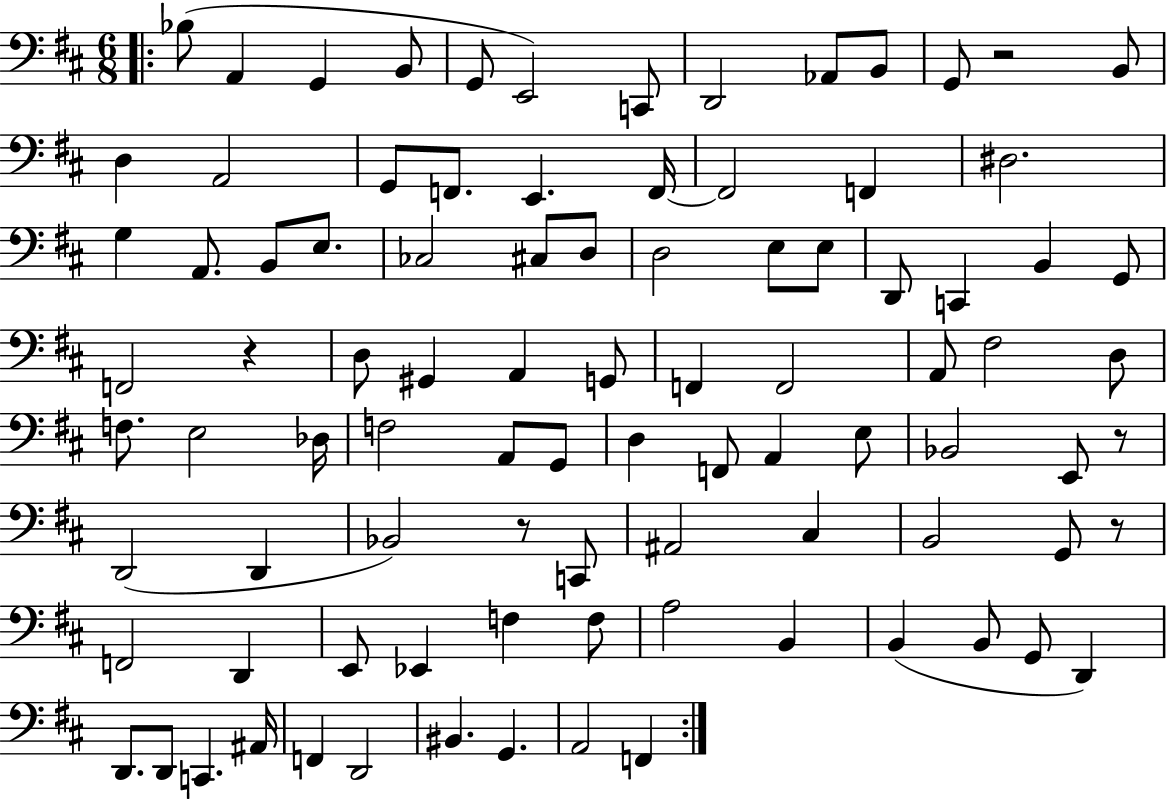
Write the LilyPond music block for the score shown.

{
  \clef bass
  \numericTimeSignature
  \time 6/8
  \key d \major
  \repeat volta 2 { \bar ".|:" bes8( a,4 g,4 b,8 | g,8 e,2) c,8 | d,2 aes,8 b,8 | g,8 r2 b,8 | \break d4 a,2 | g,8 f,8. e,4. f,16~ | f,2 f,4 | dis2. | \break g4 a,8. b,8 e8. | ces2 cis8 d8 | d2 e8 e8 | d,8 c,4 b,4 g,8 | \break f,2 r4 | d8 gis,4 a,4 g,8 | f,4 f,2 | a,8 fis2 d8 | \break f8. e2 des16 | f2 a,8 g,8 | d4 f,8 a,4 e8 | bes,2 e,8 r8 | \break d,2( d,4 | bes,2) r8 c,8 | ais,2 cis4 | b,2 g,8 r8 | \break f,2 d,4 | e,8 ees,4 f4 f8 | a2 b,4 | b,4( b,8 g,8 d,4) | \break d,8. d,8 c,4. ais,16 | f,4 d,2 | bis,4. g,4. | a,2 f,4 | \break }
}